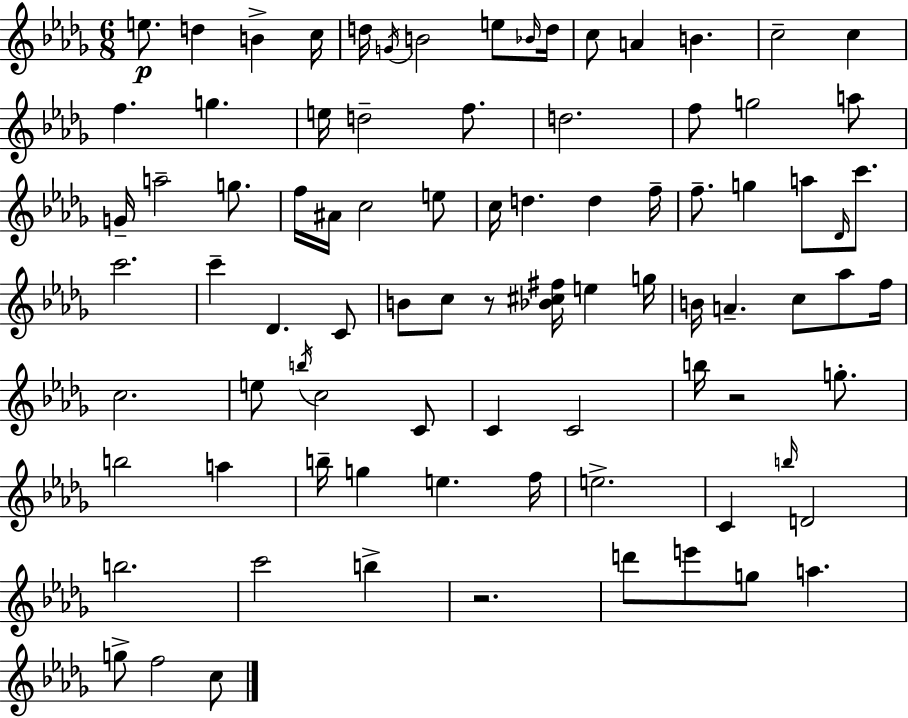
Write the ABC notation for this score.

X:1
T:
M:6/8
L:1/8
K:Bbm
!p!=e3/2 =d2 !accent!=B2 c/2 | =d/2 {/=G/2} =B4 =e {_B/2} =d/2 | c =A2 =B3 | !tenuto!c4 c2 |
f3 =g3 | =e/2 !tenuto!=d4 f3/2 | =d6 | f =g4 =a |
!tenuto!=G/2 !tenuto!=a4 =g3/2 | f/2 ^A/2 c4 =e | c/2 =d3 =d2 !tenuto!f/2 | !tenuto!f3/2 =g2 =a {D/2} c'3/2 |
c'6 | !tenuto!c'2 D3 C | =B c z [_B^c^f]/2 =e2 =g/2 | =B/2 !tenuto!=A3 c _a f/2 |
c6 | =e {/=b/2} c4 C | C2 C4 | =b/2 z4 .=g3/2 |
=b4 =a2 | !tenuto!=b/2 =g2 =e3 f/2 | !accent!=e6 | C2 {=b/2} =D4 |
=b6 | c'4 !accent!=b2 | z6 | =d' =e' =g =a3 |
!accent!=g f4 c |]